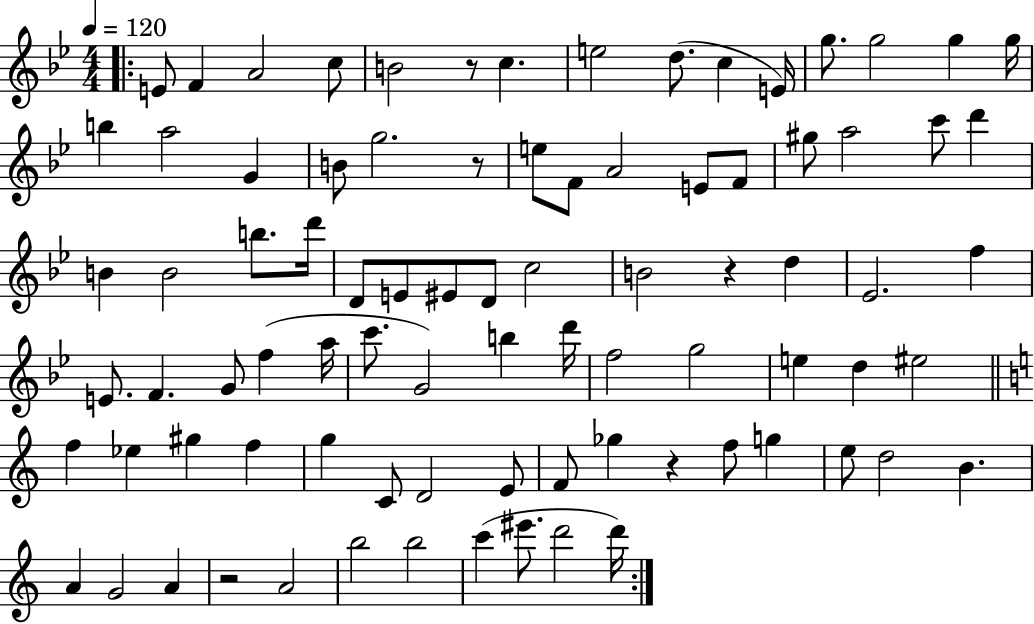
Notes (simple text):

E4/e F4/q A4/h C5/e B4/h R/e C5/q. E5/h D5/e. C5/q E4/s G5/e. G5/h G5/q G5/s B5/q A5/h G4/q B4/e G5/h. R/e E5/e F4/e A4/h E4/e F4/e G#5/e A5/h C6/e D6/q B4/q B4/h B5/e. D6/s D4/e E4/e E#4/e D4/e C5/h B4/h R/q D5/q Eb4/h. F5/q E4/e. F4/q. G4/e F5/q A5/s C6/e. G4/h B5/q D6/s F5/h G5/h E5/q D5/q E#5/h F5/q Eb5/q G#5/q F5/q G5/q C4/e D4/h E4/e F4/e Gb5/q R/q F5/e G5/q E5/e D5/h B4/q. A4/q G4/h A4/q R/h A4/h B5/h B5/h C6/q E#6/e. D6/h D6/s